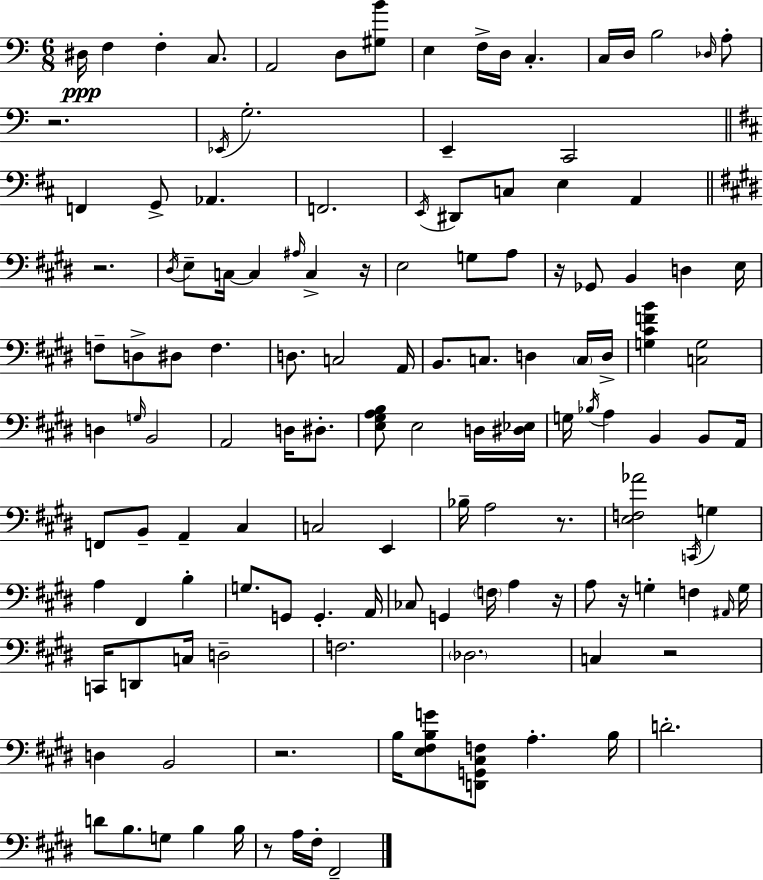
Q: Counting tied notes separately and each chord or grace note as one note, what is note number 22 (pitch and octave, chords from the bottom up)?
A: G2